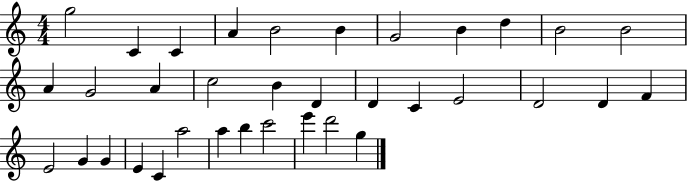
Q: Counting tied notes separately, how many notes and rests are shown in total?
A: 35